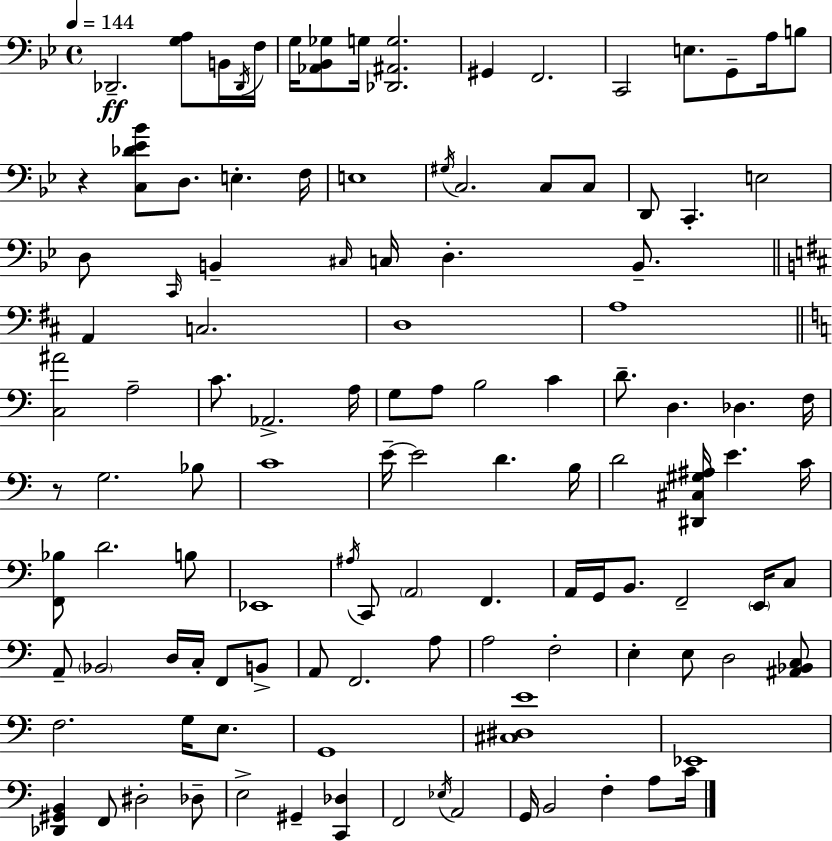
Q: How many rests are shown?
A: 2